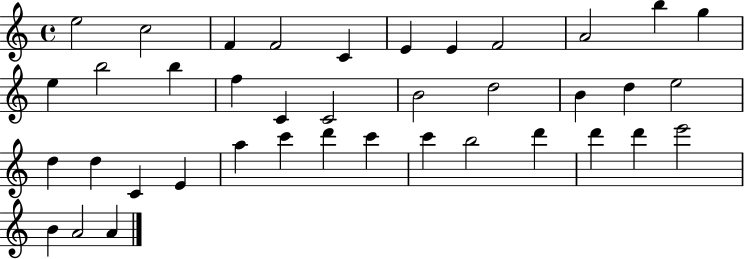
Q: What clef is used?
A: treble